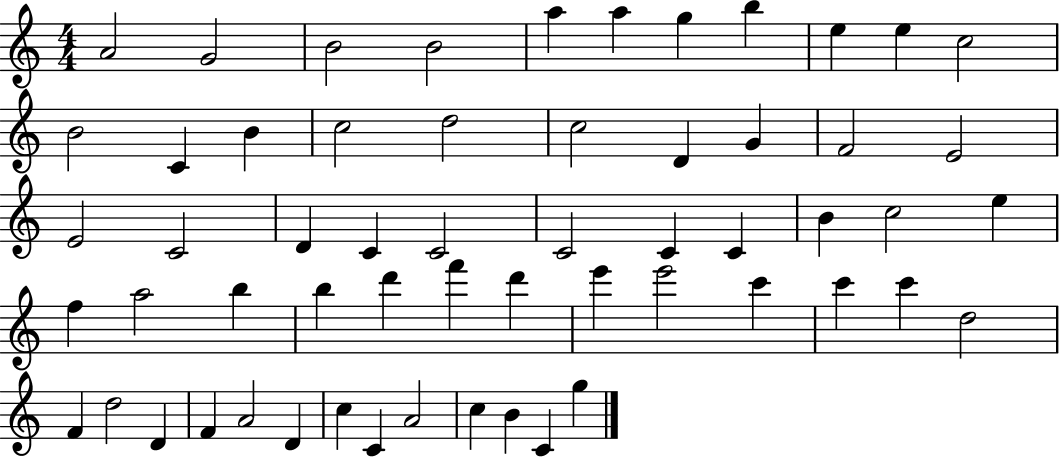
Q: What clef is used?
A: treble